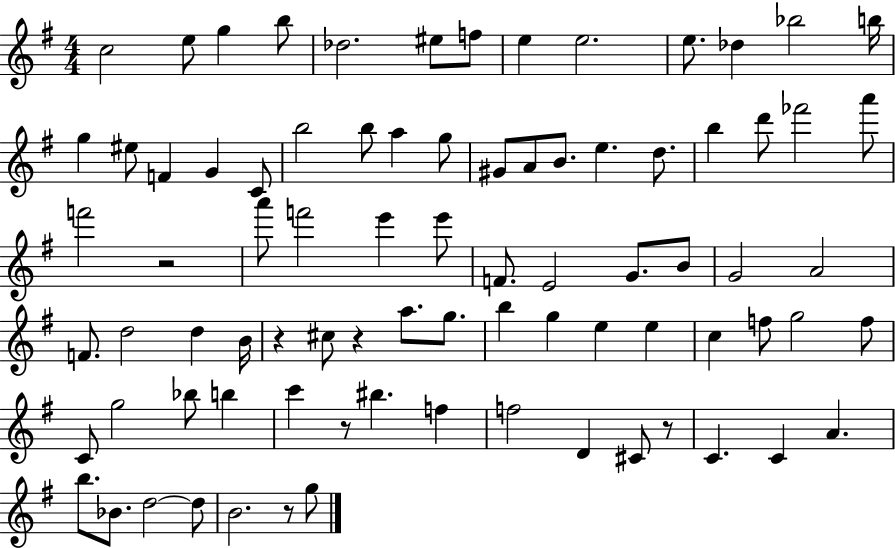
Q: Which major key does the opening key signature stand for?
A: G major